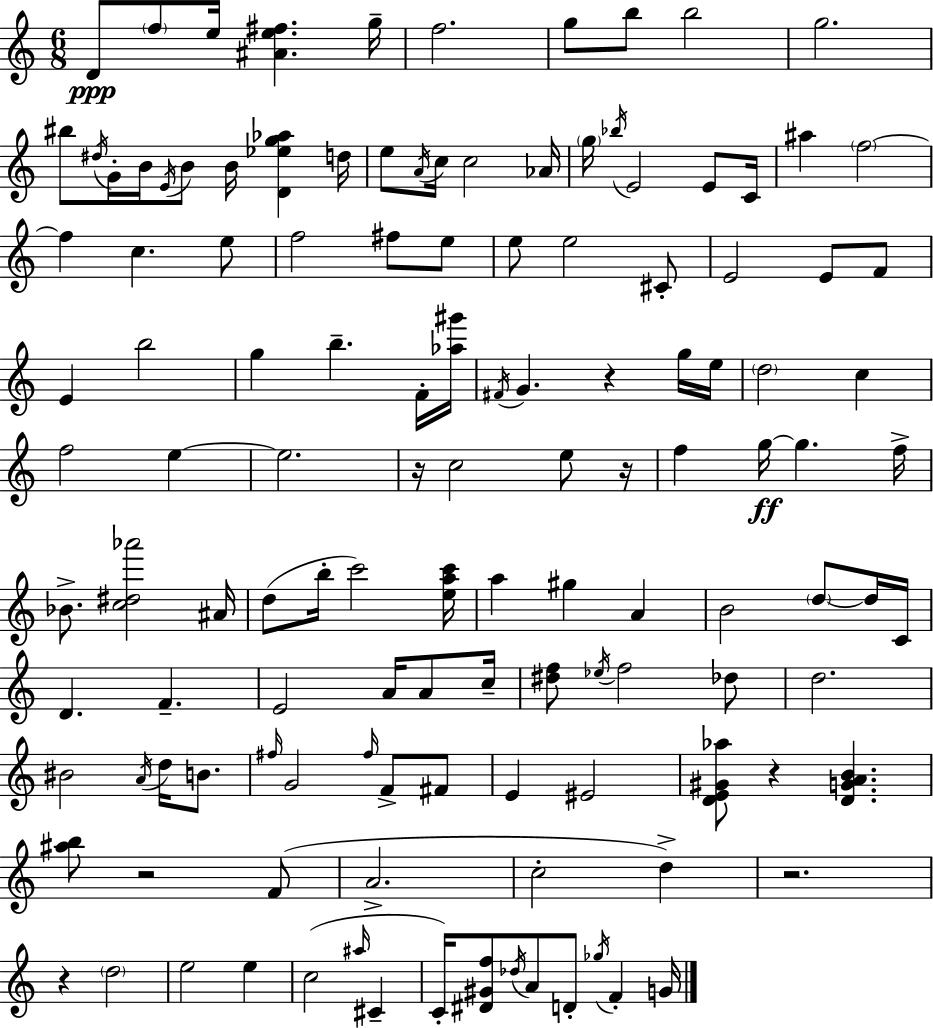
X:1
T:
M:6/8
L:1/8
K:C
!ppp!D f e/2 [^Ae^f]3 !tenuto!g/2 | f6 | g b b4 | g6 |
^b {/^d/2} .G/2 =B/2 {/E/2} =B =B/2 [=D_eg_a]2 =d/2 | e {/A/2} c/2 c4 _A/2 | g/2 {/_b/2} E4 E C/2 | ^a2 f4- |
f2 c3 e | f4 ^f e | e e4 .^C | E4 E F |
E2 b4 | g2 !tenuto!b3 .F/2 [_a^g']/2 | {/^F/2} G3 z2 g/2 e/2 | d4 c2 |
f4 e2- | e6 | z/2 c4 e z/2 | f2 !ff!g/2- g3 !accent!f/2 |
!accent!_B3/2 [c^d_a']4 ^A/2 | (d .b/2 c'4) [eac']/2 | a2 ^g2 A2 | B4 d- d/2 C/2 |
D3 !tenuto!F3 | E4 A/2 A !tenuto!c/2 | [^df] {/_e/2} f4 _d | d6 |
^B4 {/A/2} d/2 =B3/2 | {^f/2} G4 {^f/2} !accent!=F ^F | E2 ^E4 | [DE^G_a] z2 [D=G=AB]3 |
[^ab] z4 (F | !accent!A6 | .c4 !accent!d2) | z6 |
z2 d4 | e4 e2 | (c4 {^a/2} !tenuto!^C2 | .C/2) [^D^Gf] {/_d/2} A .=D {/_g/2} .F2 =G/2 |]